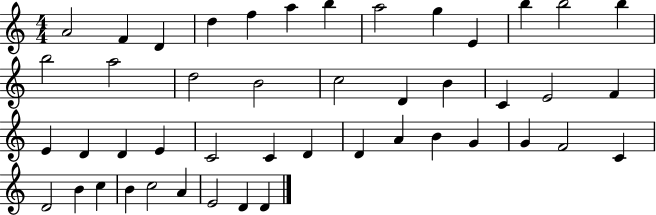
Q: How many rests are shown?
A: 0